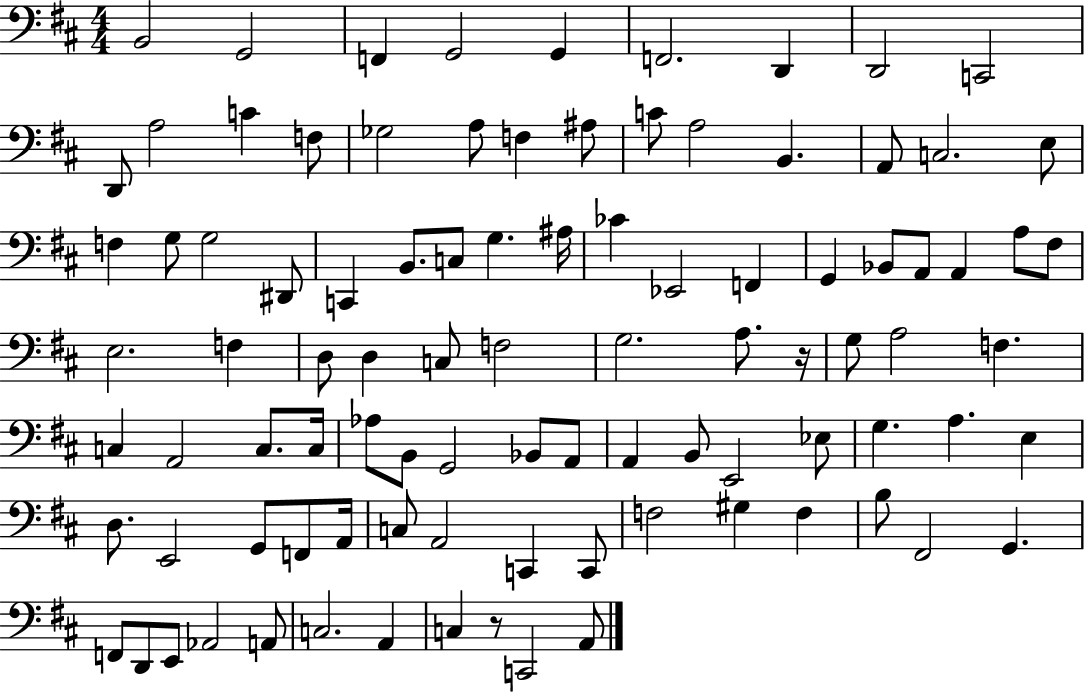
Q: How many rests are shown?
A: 2